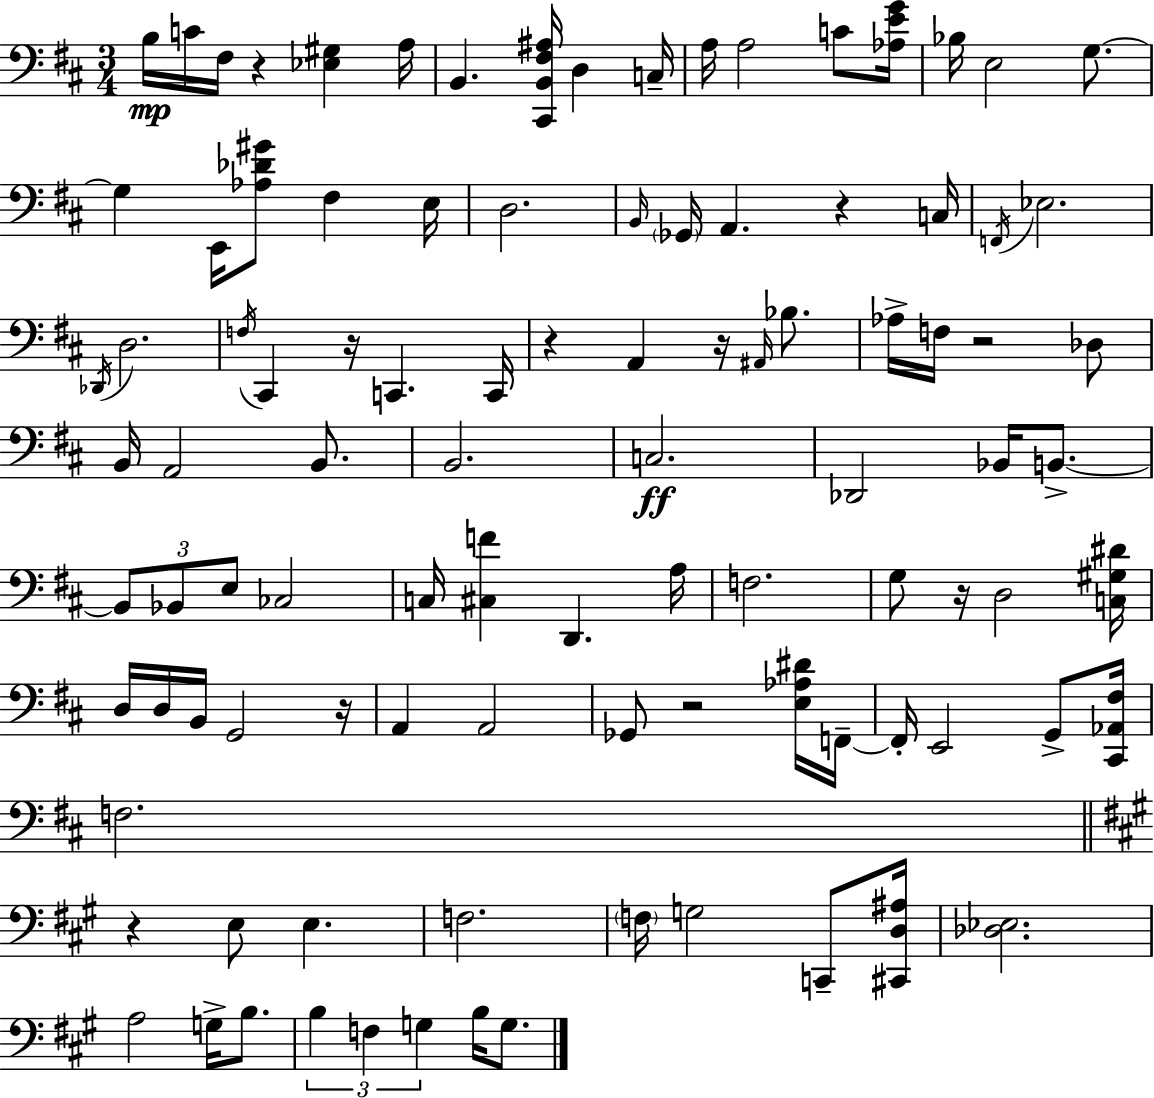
{
  \clef bass
  \numericTimeSignature
  \time 3/4
  \key d \major
  b16\mp c'16 fis16 r4 <ees gis>4 a16 | b,4. <cis, b, fis ais>16 d4 c16-- | a16 a2 c'8 <aes e' g'>16 | bes16 e2 g8.~ | \break g4 e,16 <aes des' gis'>8 fis4 e16 | d2. | \grace { b,16 } \parenthesize ges,16 a,4. r4 c16 | \acciaccatura { f,16 } ees2. | \break \acciaccatura { des,16 } d2. | \acciaccatura { f16 } cis,4 r16 c,4. c,16 | r4 a,4 r16 \grace { ais,16 } bes8. | aes16-> f16 r2 des8 | \break b,16 a,2 b,8. | b,2. | c2.\ff | des,2 bes,16 b,8.->~ | \break \tuplet 3/2 { b,8 bes,8 e8 } ces2 | c16 <cis f'>4 d,4. a16 | f2. | g8 r16 d2 <c gis dis'>16 | \break d16 d16 b,16 g,2 r16 | a,4 a,2 | ges,8 r2 <e aes dis'>16 f,16--~ | f,16-. e,2 g,8-> <cis, aes, fis>16 | \break f2. | \bar "||" \break \key a \major r4 e8 e4. | f2. | \parenthesize f16 g2 c,8-- <cis, d ais>16 | <des ees>2. | \break a2 g16-> b8. | \tuplet 3/2 { b4 f4 g4 } b16 g8. | \bar "|."
}